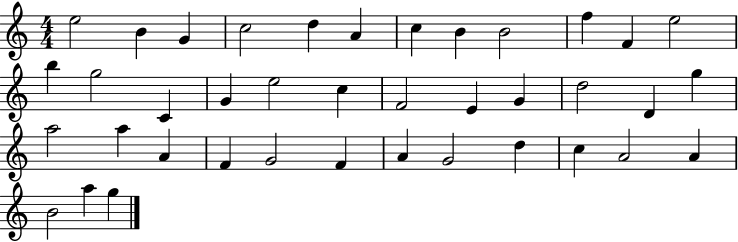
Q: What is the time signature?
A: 4/4